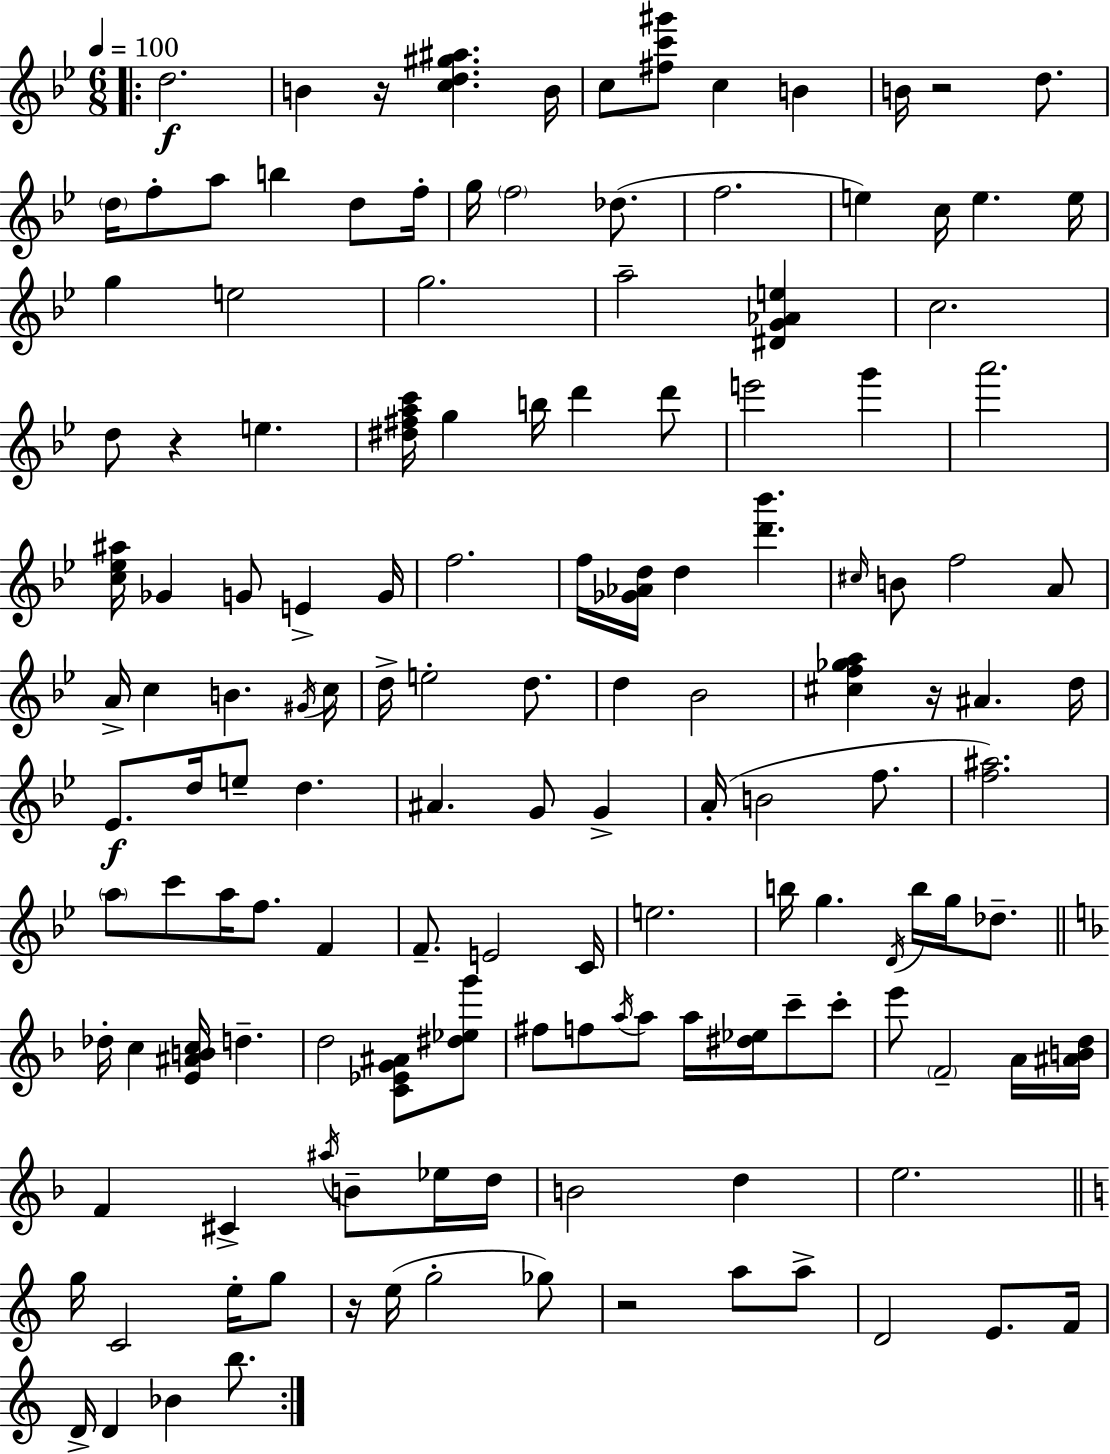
X:1
T:
M:6/8
L:1/8
Q:1/4=100
K:Gm
|: !f!d6 | =B2 z/2 [cd^g^a]3 =B/2 | c [^fc'^g'] c2 =B2 | =B/2 z4 d3/2 |
d/2 .f a =b2 d .f/2 | g/2 f4 (_d3/2 | f6 | =e2) c/2 =e3 =e/2 |
g2 =e4 | g6 | !tenuto!a4 [^DG_A=e]2 | c6 |
d z2 =e3 | [^d^fac']/2 g2 =b/2 =d'2 =d' | =e'4 g'2 | a'6 |
[ce^a]/2 _G2 =G !accent!=E2 =G/2 | f6 | f/2 [_G_Ad]/2 d2 [d'b']3 | {^c/2} =B f4 A |
!accent!A/2 c2 =B3 {/^G/2} c/2 | !accent!d/2 .=e4 d3/2 | d2 B4 | [^cf_ga]2 z/2 ^A3 d/2 |
!f!E3/2 d/2 !tenuto!=e d3 | ^A3 G !accent!G2 | (.A/2 =B4 f3/2 | [f^a]6) |
a c' a/2 f3/2 F2 | !tenuto!F3/2 =E4 C/2 | =e6 | =b/2 g3 {/D/2} =b/2 g/2 !tenuto!_d3/2 ||
K:Dm
._d/2 c2 [E^A=Bc]/2 !tenuto!=d3 | d4 [C_EG^A] [^d_eg'] | ^f =f {/a/2} a a/2 [^d_e]/2 !tenuto!c' .c' | e' !tenuto!F4 A/2 [^A=Bd]/2 |
F2 !accent!^C2 {/^a/2} !tenuto!=B _e/2 d/2 | =B4 d2 | e6 ||
K:C
g/2 C4 .e/2 g | z/2 (e/2 .g4 _g) | z4 a !accent!a | D4 E3/2 F/2 |
!accent!D/2 D2 _B2 =b3/2 :|